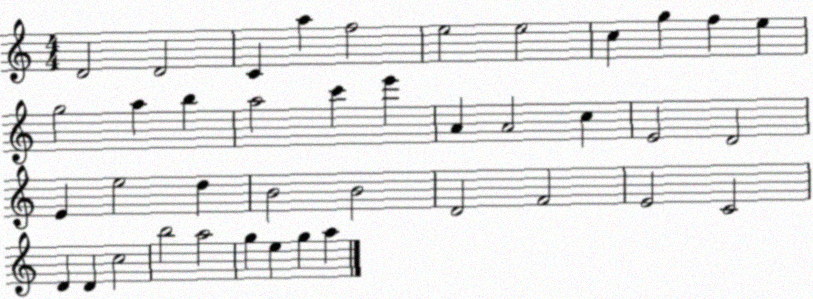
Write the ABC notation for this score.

X:1
T:
M:4/4
L:1/8
K:C
D4 D4 | C2 a2 f4 | e4 e4 | c2 g2 f2 e2 |
g4 a2 b2 | a4 c'2 e'2 | A2 A4 c2 | E4 D4 |
E2 e4 d2 | B4 B4 | D4 F4 | E4 C4 |
D2 D2 c4 | b4 a4 | g2 e2 g2 a2 |]